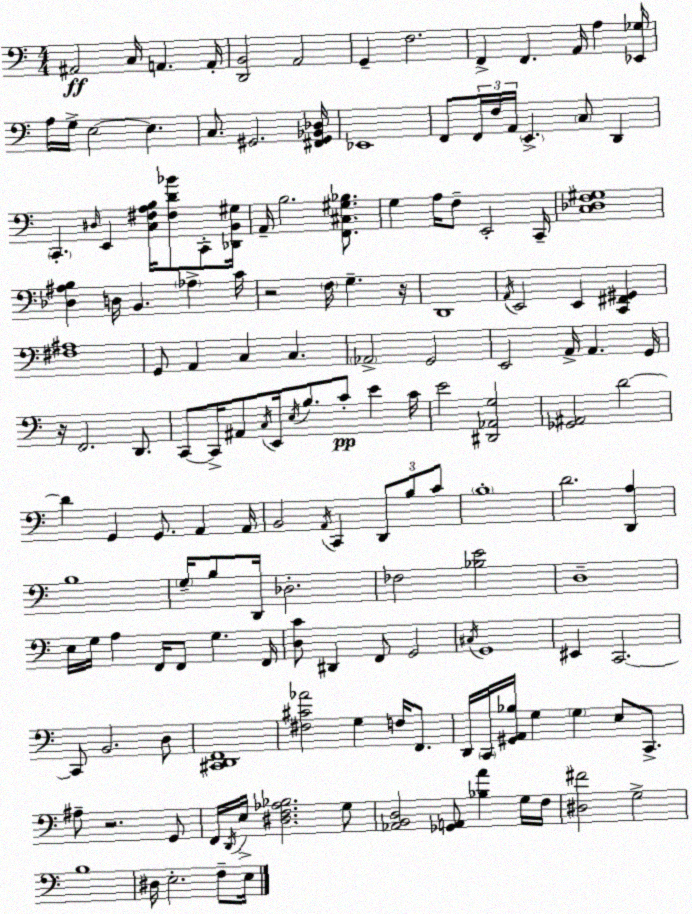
X:1
T:
M:4/4
L:1/8
K:C clef=bass
!ff!^A,,4 C,/2 =A,,3 .=A,,/2 | [D,,B,,]4 A,,4 | !tenuto!G,,2 F,6 | !accent!F,,2 F,,3 A,,/2 A,2 [_E,,_G,]/2 |
A,/2 !accent!G,/2 E,4- E,3 | C,3/2 ^G,,6 [^F,,^G,,_B,,_D,]/2 | _E,,8 | F,, (3F,,/2 F,/2 A,,/2 !accent!E,,3 C, D,,2 |
.C,,3 {^D,/2} E,,2 [C,^F,A,B,]/2 [^F,=D_B] .C,, [_D,,=B,,^G,]/2 | !tenuto!A,,/2 B,6 [F,,^C,^G,_B,]3/2 | G,2 A,/2 !tenuto!F, .E,,4 !tenuto!C,,/2 | [C,_D,F,^G,]8 |
[_D,^A,B,]2 =D,/2 B,,3 !accent!_A,2 C/2 | z4 F,/2 !tenuto!G,3 z/2 | D,,8 | {/A,,/2} E,,4 E,,2 [C,,^F,,^G,,]2 |
[^F,^A,]8 | G,, A,,2 C,2 C,3 | !accent!_A,,4 G,,4 | E,,4 !accent!A,,/2 A,,3 G,,/2 |
z/2 F,,6 D,,3/2 | C,,- !accent!C,,/2 ^A,, {/C,/2} E,,/2 {/E,/2} B,3/2 !pp!.C E2 C/2 | E4 [^D,,_A,,G,]4 | [_G,,^A,,]4 D4- |
D2 G,,2 G,,3/2 A,,2 A,,/2 | B,,4 {/A,,/2} C,,2 (3D,, B, C | .B,8 | D6 [D,,A,]2 |
B,8 | !tenuto!G,/2 B, D,,/2 ._D,6 | _F,4 [_B,E]4 | !tenuto!D,8 |
E,/2 G,/2 A,2 F,,/2 F,, G,3 F,,/2 | [D,C] ^D,,2 F,, G,,4 | {/^C,/2} G,,8 | ^E,,2 C,,6- |
C,, B,,6 D, | [^C,,D,,F,,]8 | [^F,^C_A]4 G,2 =F,/2 =F,,3/2 | D,,/2 C,,/2 [^G,,A,,_B,]/2 =G,2 =G,2 E, !accent!C,,3/2 |
!tenuto!^A, z6 G,, | F,,/2 {/D,,/2} !accent!E,/2 [^D,F,_A,_B,]6 G, | [_A,,B,,D,]4 [_G,,=A,,] [_B,=A]2 =G,/2 F,/2 | [^D,^F]4 !accent!G,4 |
B,8 | ^D,/2 .E,6 !tenuto!F, E,/2 |]